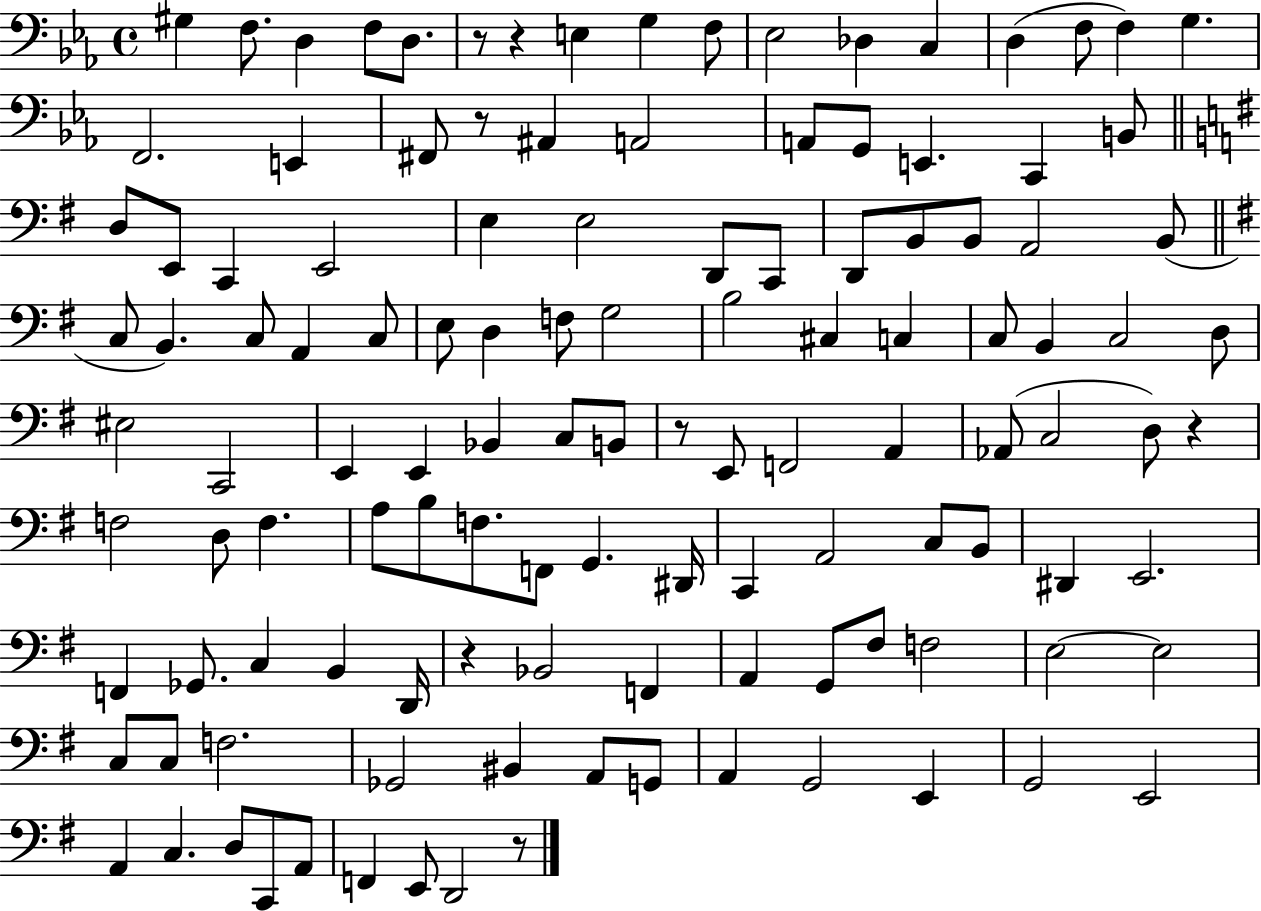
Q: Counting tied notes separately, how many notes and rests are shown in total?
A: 122